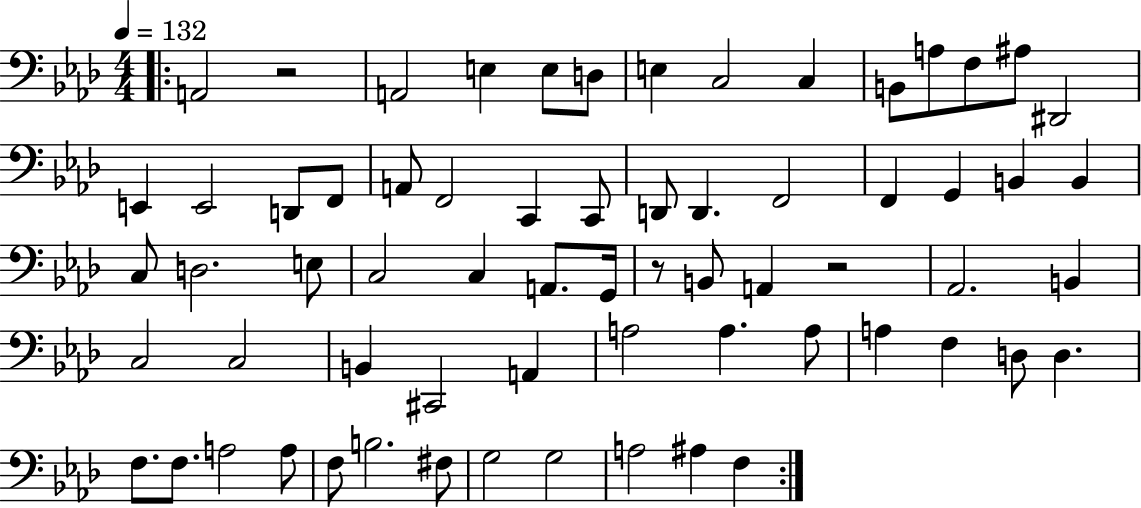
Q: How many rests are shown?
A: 3